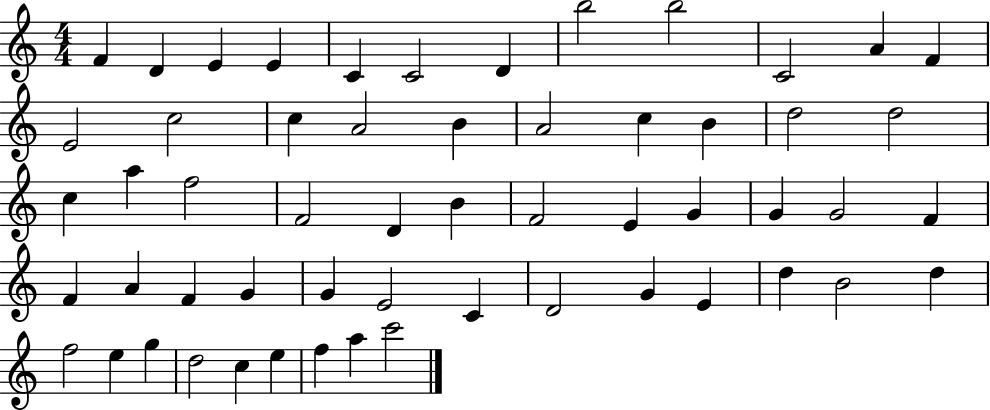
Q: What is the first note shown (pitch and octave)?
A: F4